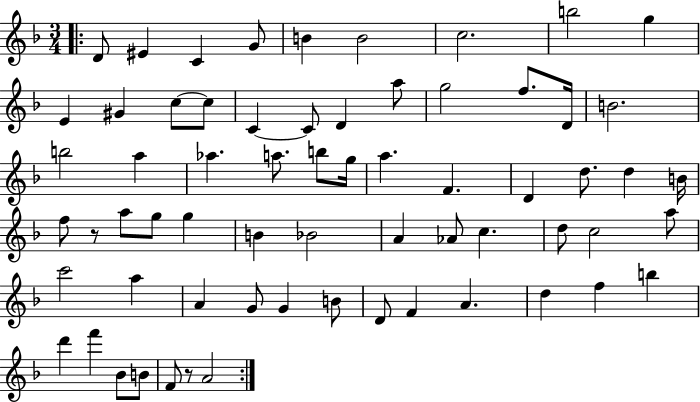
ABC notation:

X:1
T:
M:3/4
L:1/8
K:F
|: D ^E2 C2 G | =B2 =B4 | c6 | =b4 g2 |
E2 ^G2 c- c | C2- C D2 a | g4 f3/2 D/2 | =B6 |
=b4 a2 | _a3 =a3/2 =b g/2 | a3 F3 | D2 d3/2 d2 =B/2 |
f z a g g2 | =B2 _B4 | A2 _A c3 | d c4 a |
c'4 a2 | A2 G G2 =B | D F2 A3 | d2 f2 =b2 |
d'2 f'2 B =B | F z A4 :|